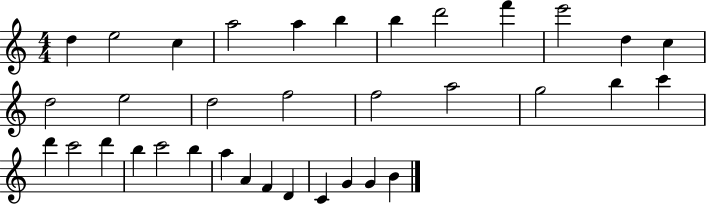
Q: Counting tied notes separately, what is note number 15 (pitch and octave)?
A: D5